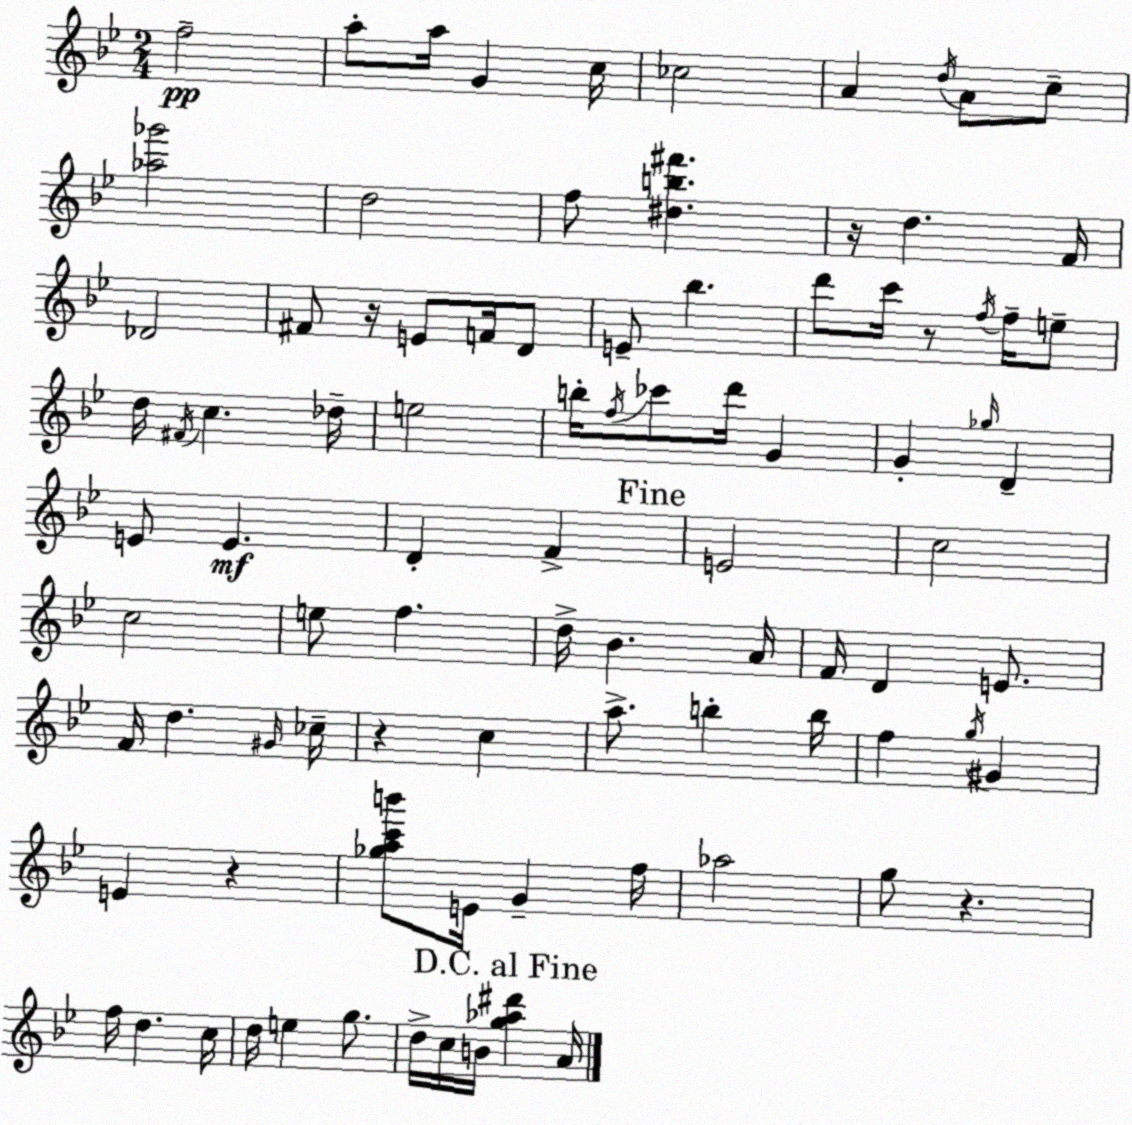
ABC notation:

X:1
T:
M:2/4
L:1/8
K:Bb
!pp!!tenuto!f4 | .a a/2 G2 c/2 | _c4 | A2 {/d/2} A !tenuto!c |
[_a_g']4 | d4 | f [^d=b^f']3 | z/2 d3 F/2 |
_D4 | ^F z/2 =E =F/2 D | !tenuto!=E b3 | d' c'/2 z {/f/2} !tenuto!f/2 !tenuto!=e |
d/2 {/^F/2} c3 !tenuto!_d/2 | =e4 | .=b/2 {/f/2} _c' d'/2 G2 | .G2 {_g/2} !tenuto!D2 |
=E !mf!=E3 | .D2 !accent!F2 "^Fine"| =E4 | c4 |
c4 | =e f3 | !accent!d/2 B3 A/2 | F/2 D2 =E3/2 |
F/2 d3 {^G/2} !tenuto!_c/2 | z2 c2 | !accent!a3/2 .=b2 =b/2 | f2 {/g/2} ^G2 |
=E2 z2 | [_gac'=b'] =E/2 !tenuto!=G2 f/2 | _a4 | g z3 |
f/2 d3 c/2 | d/2 =e2 g3/2 | !accent!d/2 c/2 =B/2 [g_a^d']2 =A/2 "^D.C. al Fine"|]